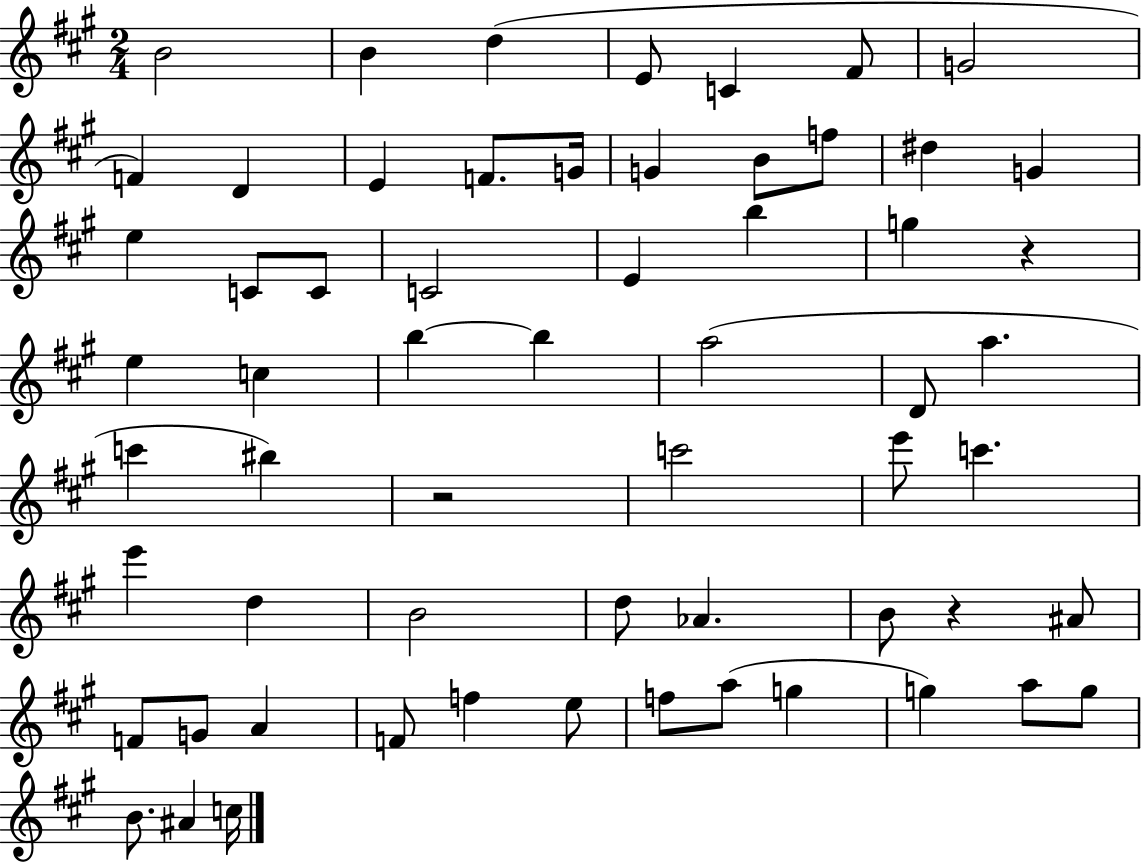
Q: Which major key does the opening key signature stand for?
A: A major